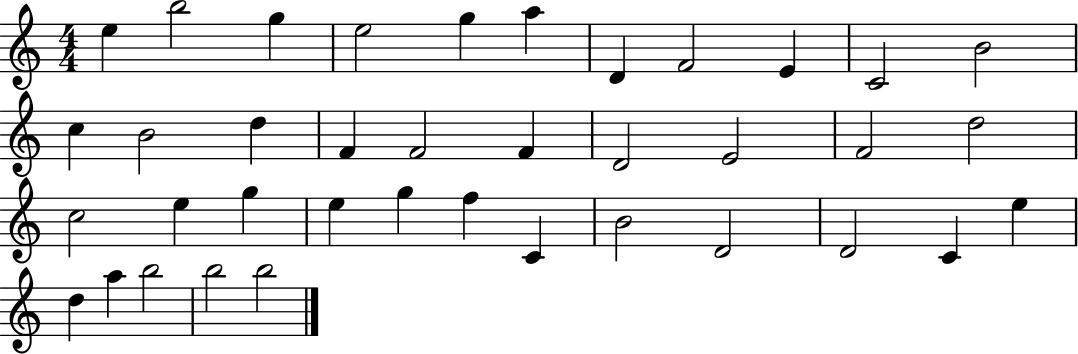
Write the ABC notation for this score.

X:1
T:
M:4/4
L:1/8
K:C
e2 b4 g2 | e4 g2 a2 | D2 F4 E2 | C4 B4 |
c2 B4 d2 | F2 F4 F2 | D4 E4 | F4 d4 |
c4 e2 g2 | e2 g2 f2 C2 | B4 D4 | D4 C2 e2 |
d2 a2 b4 | b4 b4 |]